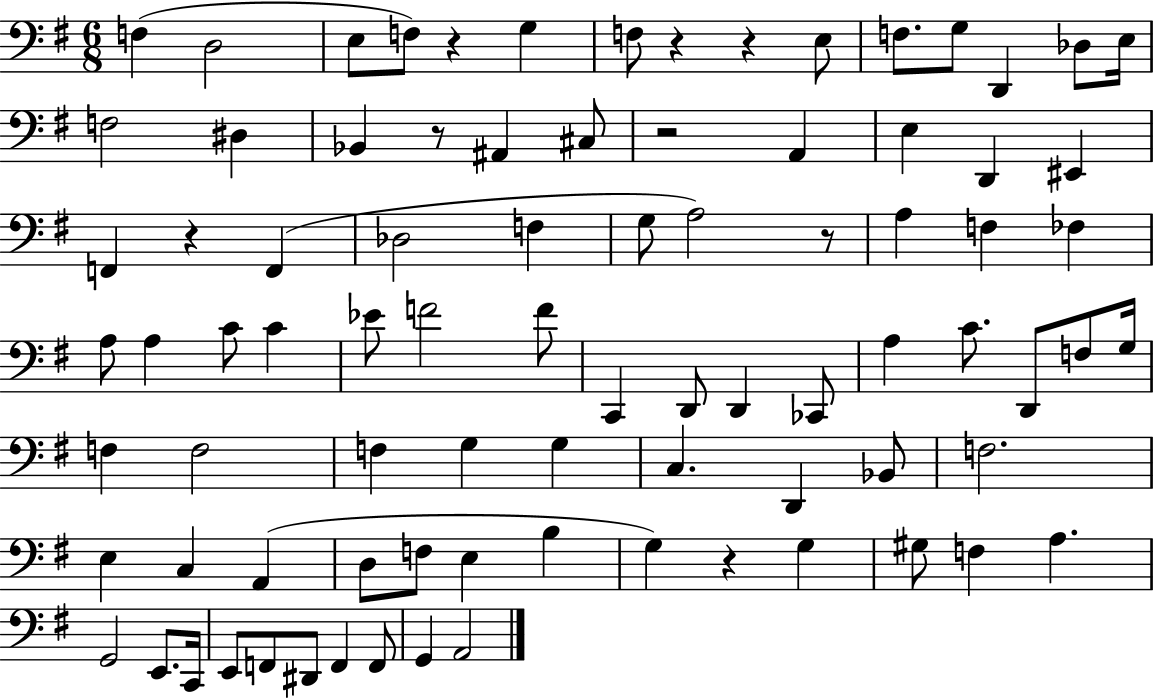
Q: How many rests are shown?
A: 8